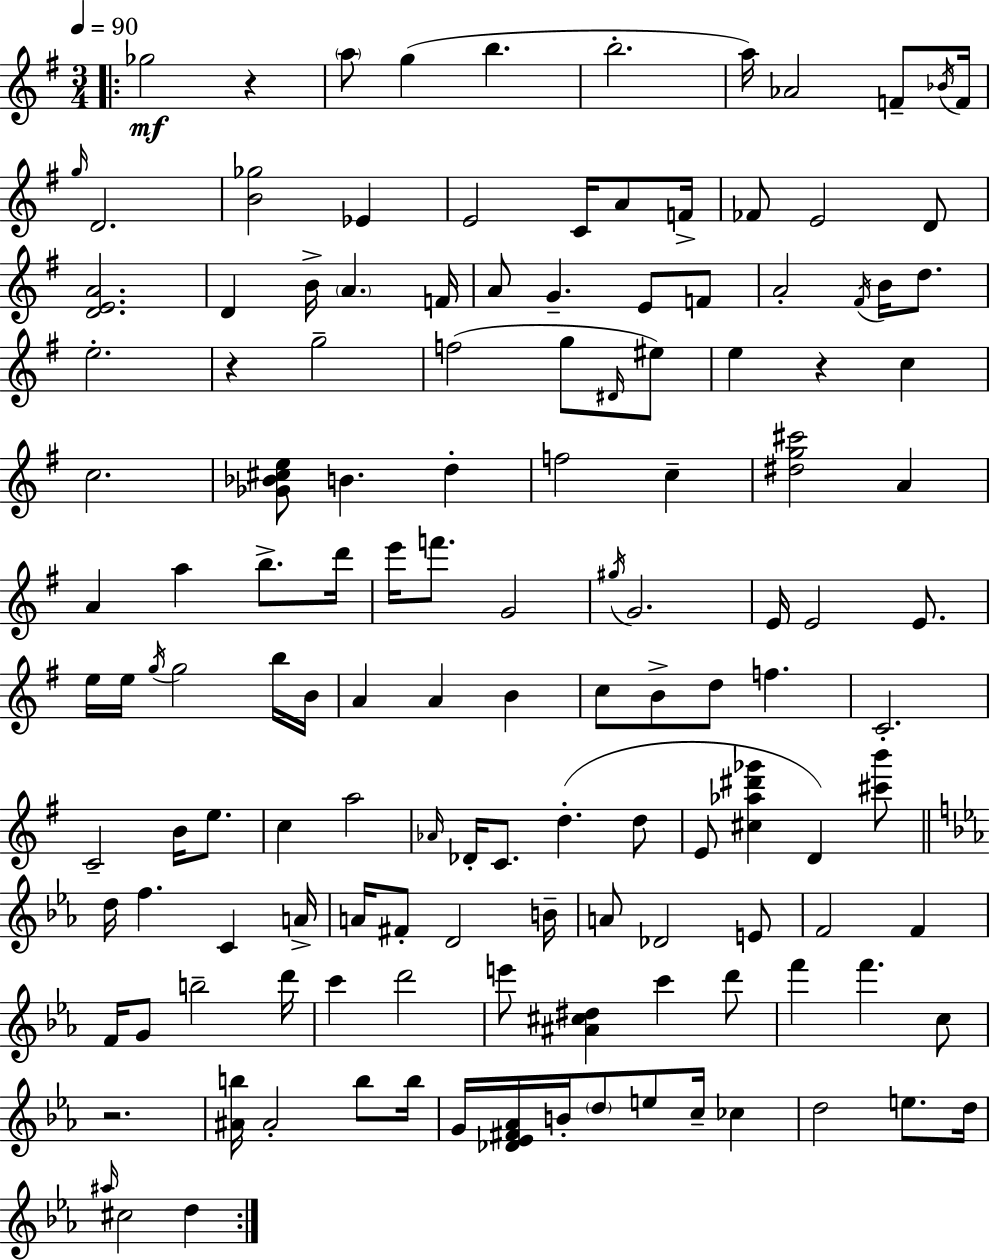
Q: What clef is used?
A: treble